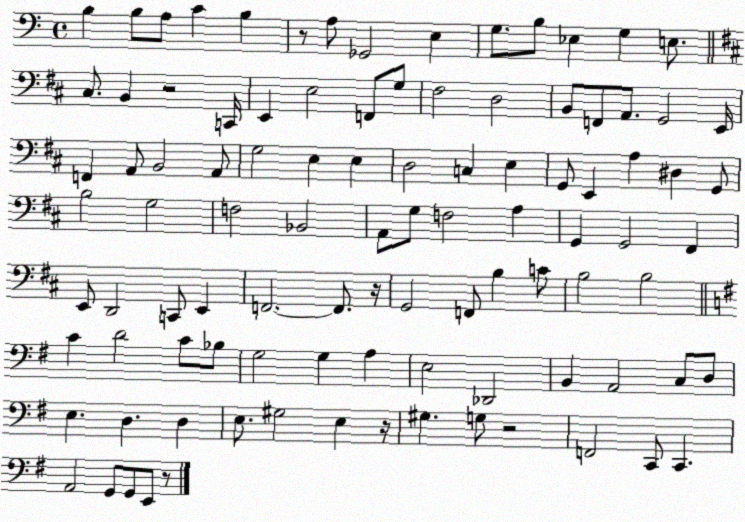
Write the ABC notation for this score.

X:1
T:
M:C
L:1/8
K:C clef=bass
B,2 B, A, C2 B,2 | z A, _G,,4 E,2 | G,3/2 B, _E,2 G,2 =E,3/2 ||
K:Bm clef=bass
C,3/2 B,,2 z4 =C,,/2 | E,,2 E,4 =F,, G, | F,4 D,4 | B,, =F,, A,,3/2 G,,4 E,,/2 |
=F,,2 A,, B,,4 A,, | G,4 E,2 E,2 | D,4 =C,2 E,2 | G,, E,,2 A,2 ^D,2 G,, |
B,4 G,4 | =F,4 _B,,4 | A,, G, =F,4 A,2 | G,,2 G,,4 F,,2 |
E,, D,,4 =C,, E,,2 | =F,,6- =F,,3/2 z/2 | G,,4 =F,, B,2 =C | B,4 B,4 ||
K:Em clef=bass
C2 D4 C _B, | G,4 G,2 A,2 | E,4 _D,,4 | B,,2 A,,4 C, D, |
E,3 D,3 D,2 | E,3/2 ^G,4 E,2 z/2 | ^G,3 =G, z4 | =F,,4 C,, C,,3 |
A,,4 G,, G,, E,, z |]